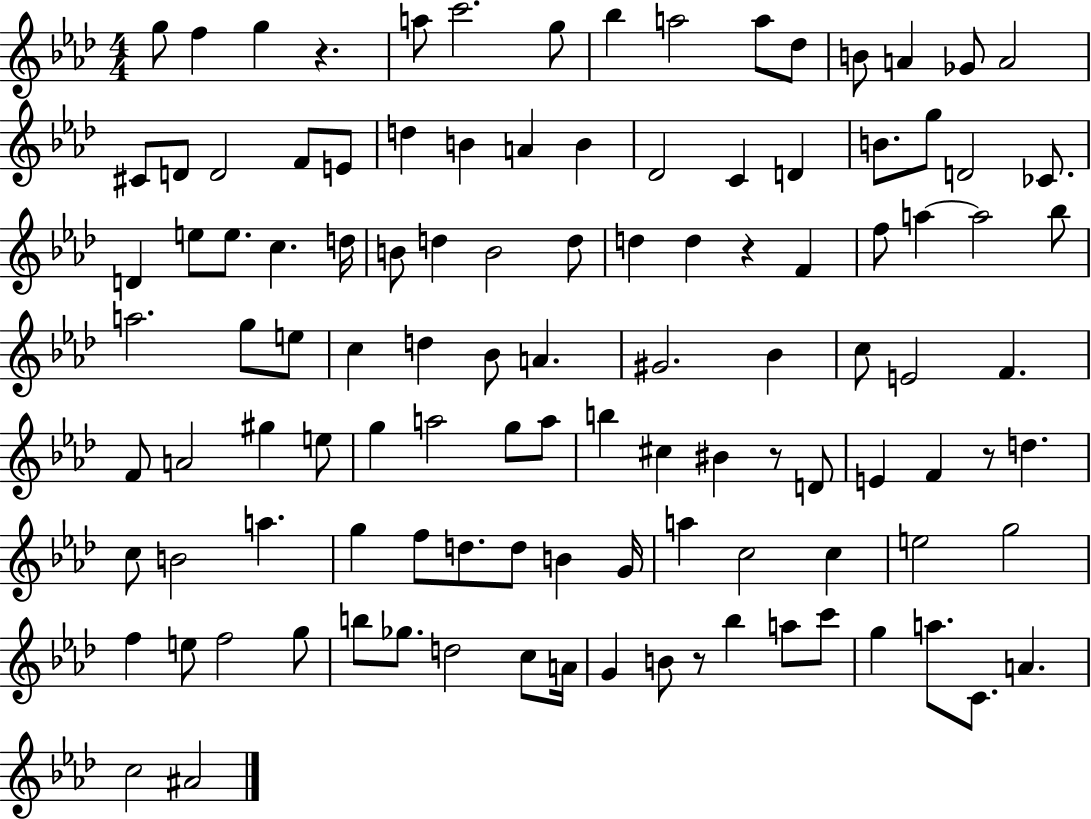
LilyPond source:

{
  \clef treble
  \numericTimeSignature
  \time 4/4
  \key aes \major
  g''8 f''4 g''4 r4. | a''8 c'''2. g''8 | bes''4 a''2 a''8 des''8 | b'8 a'4 ges'8 a'2 | \break cis'8 d'8 d'2 f'8 e'8 | d''4 b'4 a'4 b'4 | des'2 c'4 d'4 | b'8. g''8 d'2 ces'8. | \break d'4 e''8 e''8. c''4. d''16 | b'8 d''4 b'2 d''8 | d''4 d''4 r4 f'4 | f''8 a''4~ a''2 bes''8 | \break a''2. g''8 e''8 | c''4 d''4 bes'8 a'4. | gis'2. bes'4 | c''8 e'2 f'4. | \break f'8 a'2 gis''4 e''8 | g''4 a''2 g''8 a''8 | b''4 cis''4 bis'4 r8 d'8 | e'4 f'4 r8 d''4. | \break c''8 b'2 a''4. | g''4 f''8 d''8. d''8 b'4 g'16 | a''4 c''2 c''4 | e''2 g''2 | \break f''4 e''8 f''2 g''8 | b''8 ges''8. d''2 c''8 a'16 | g'4 b'8 r8 bes''4 a''8 c'''8 | g''4 a''8. c'8. a'4. | \break c''2 ais'2 | \bar "|."
}